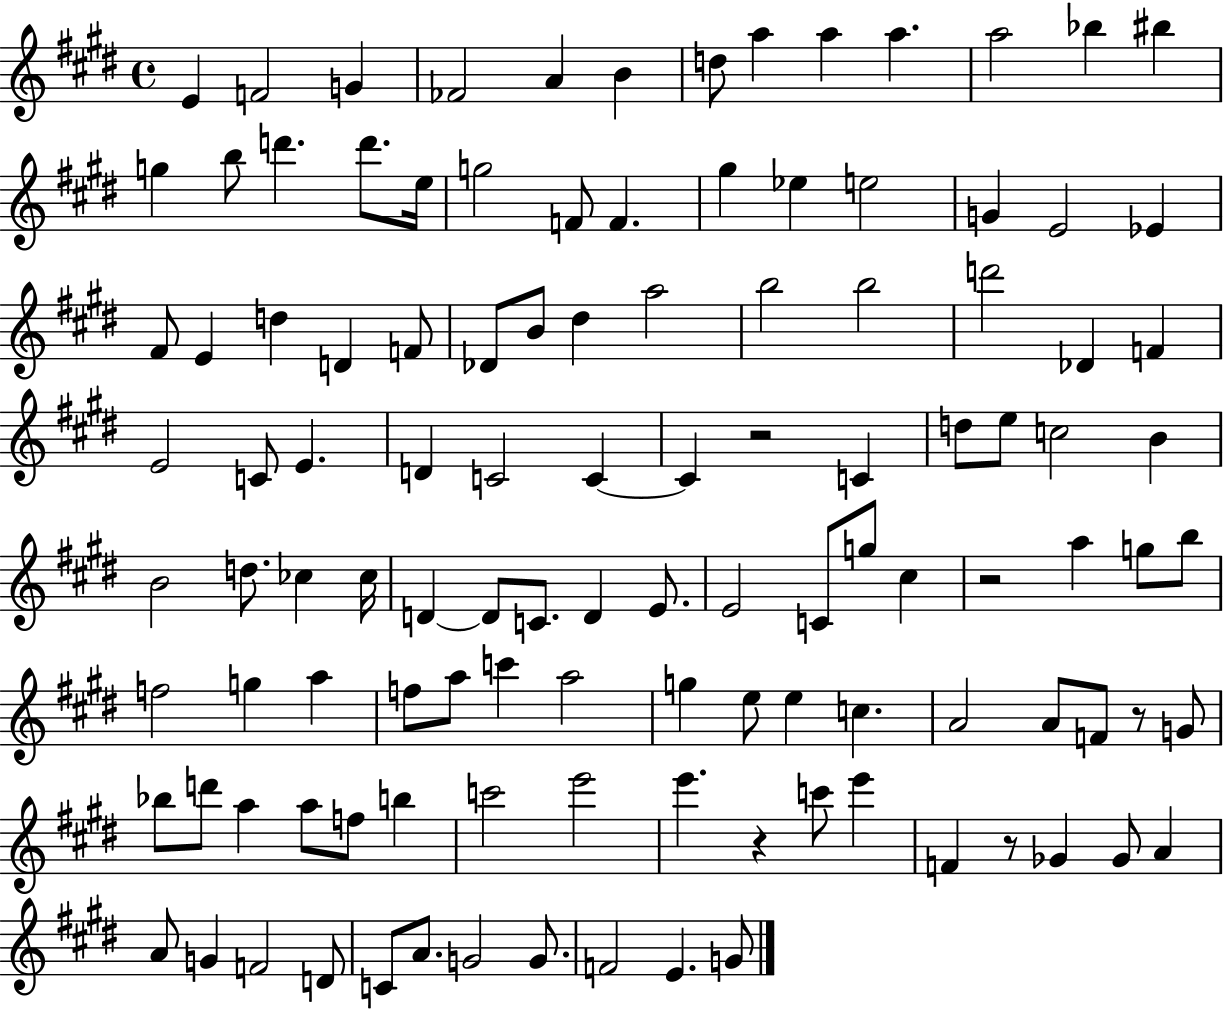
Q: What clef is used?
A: treble